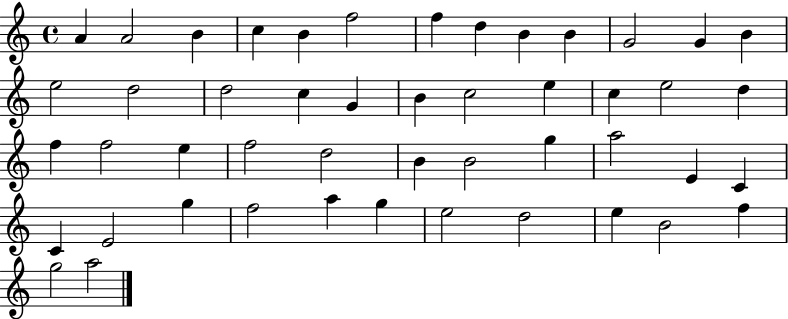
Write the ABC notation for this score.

X:1
T:
M:C
L:1/8
K:C
A2 A4 B2 | c2 B2 f4 | f2 d2 B2 B2 | G4 G2 B2 |
e4 d4 | d4 c2 G2 | B2 c4 e2 | c2 e4 d2 |
f2 f4 e2 | f4 d4 | B2 B4 g2 | a4 E2 C2 |
C2 E4 g2 | f4 a2 g2 | e4 d4 | e2 B4 f2 |
g4 a4 |]